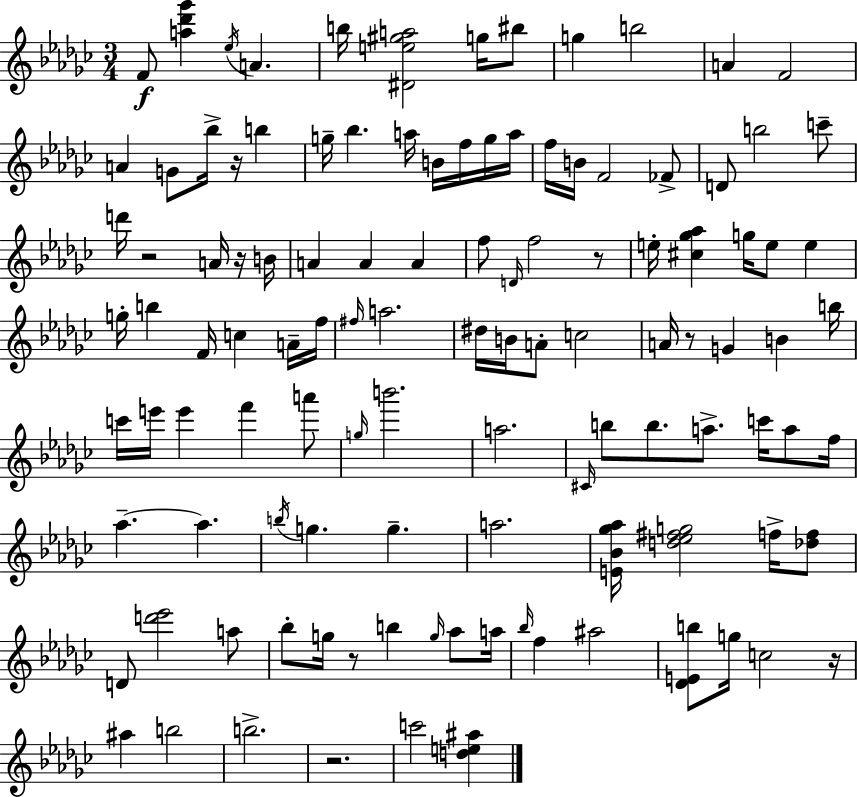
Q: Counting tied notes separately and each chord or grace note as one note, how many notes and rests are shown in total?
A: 113